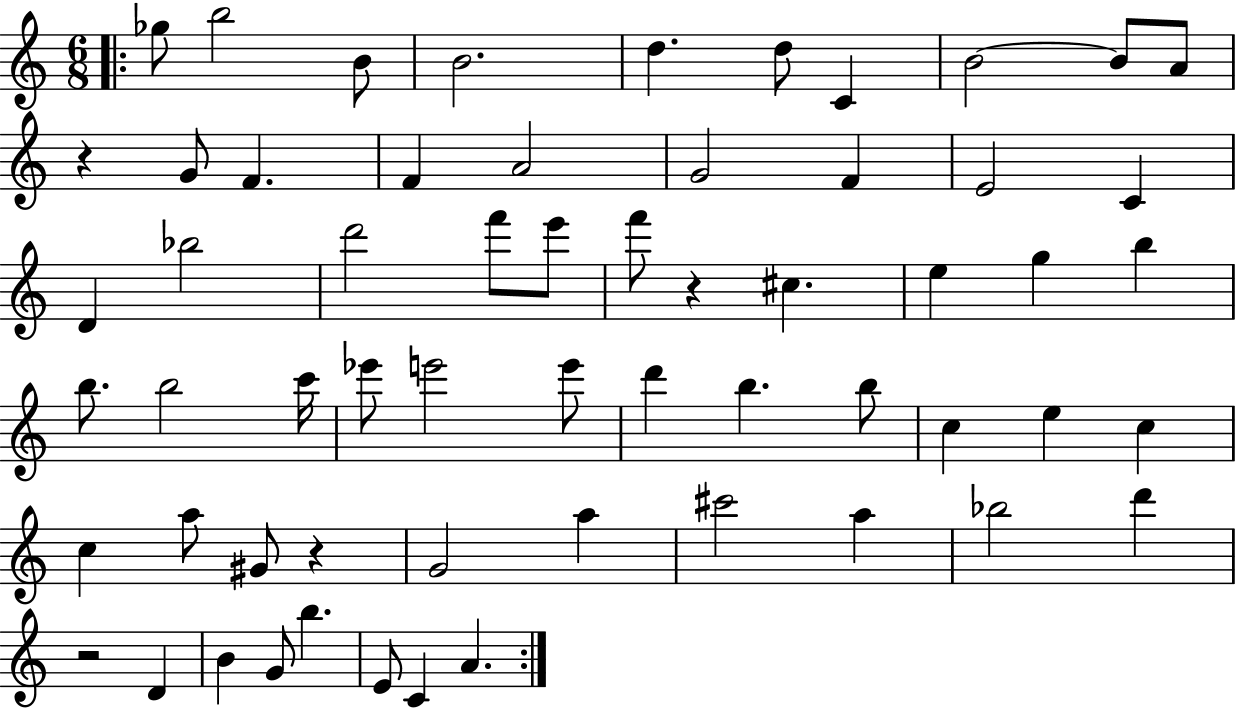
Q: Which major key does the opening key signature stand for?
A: C major